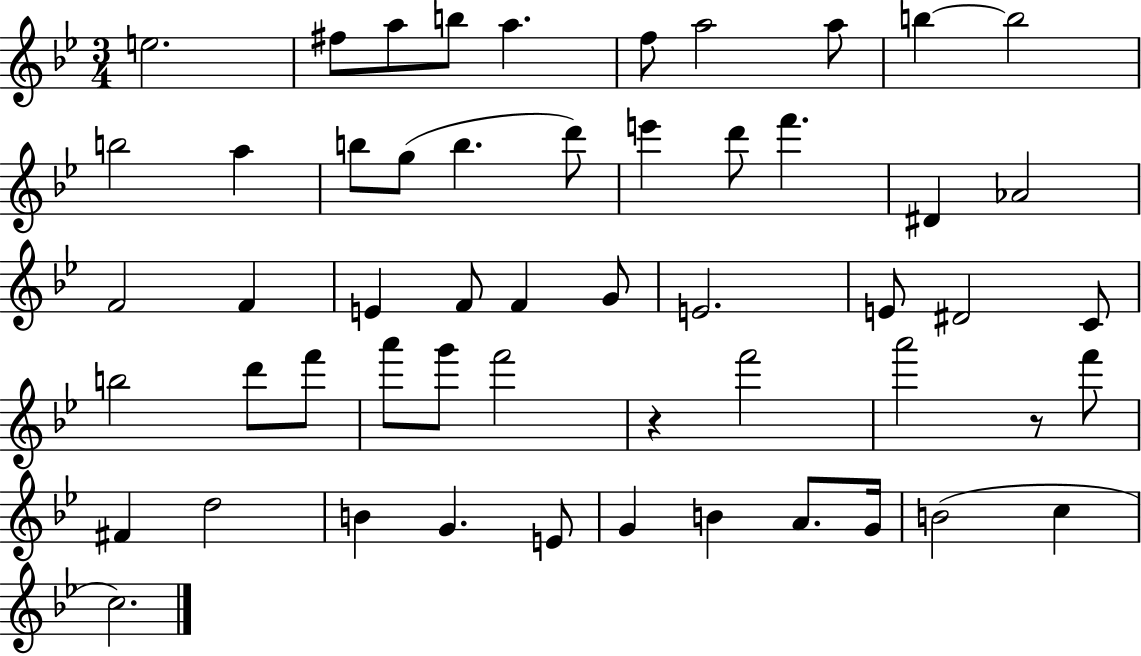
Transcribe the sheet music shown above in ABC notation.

X:1
T:
M:3/4
L:1/8
K:Bb
=e6 | ^f a =b a3 | f a4 a | =b2- =b4 |
=b4 a2 | =b (g =b3 d') | =e'2 d' f'3 | ^D2 _A4 |
F4 F2 | =E2 F F2 G | =E6 | =E ^D4 C |
=b4 d' f' | a' g' f'4 | z2 f'4 | a'4 z f' |
^F2 d4 | =B2 G3 =E | G2 =B2 A3/2 G/2 | (=B4 c2 |
c6) |]